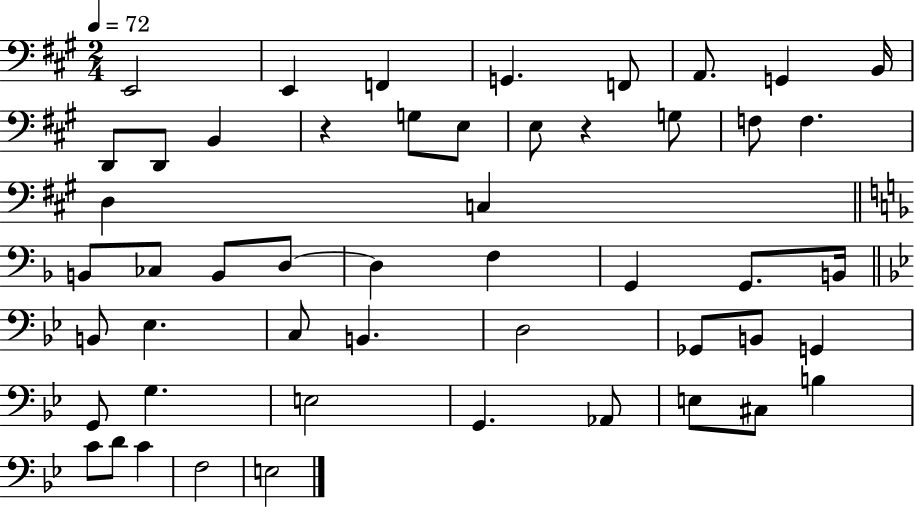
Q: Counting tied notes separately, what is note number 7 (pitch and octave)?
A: G2